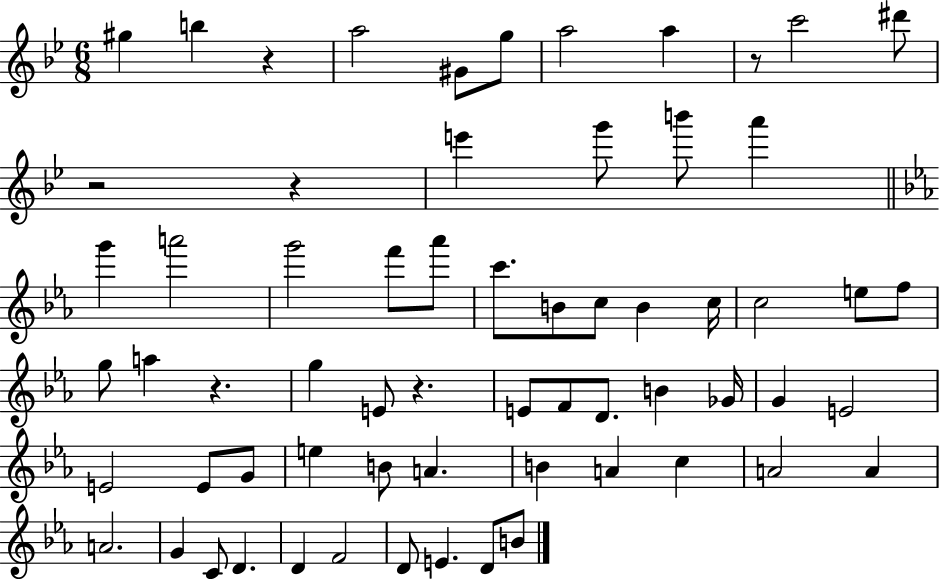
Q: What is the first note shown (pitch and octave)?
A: G#5